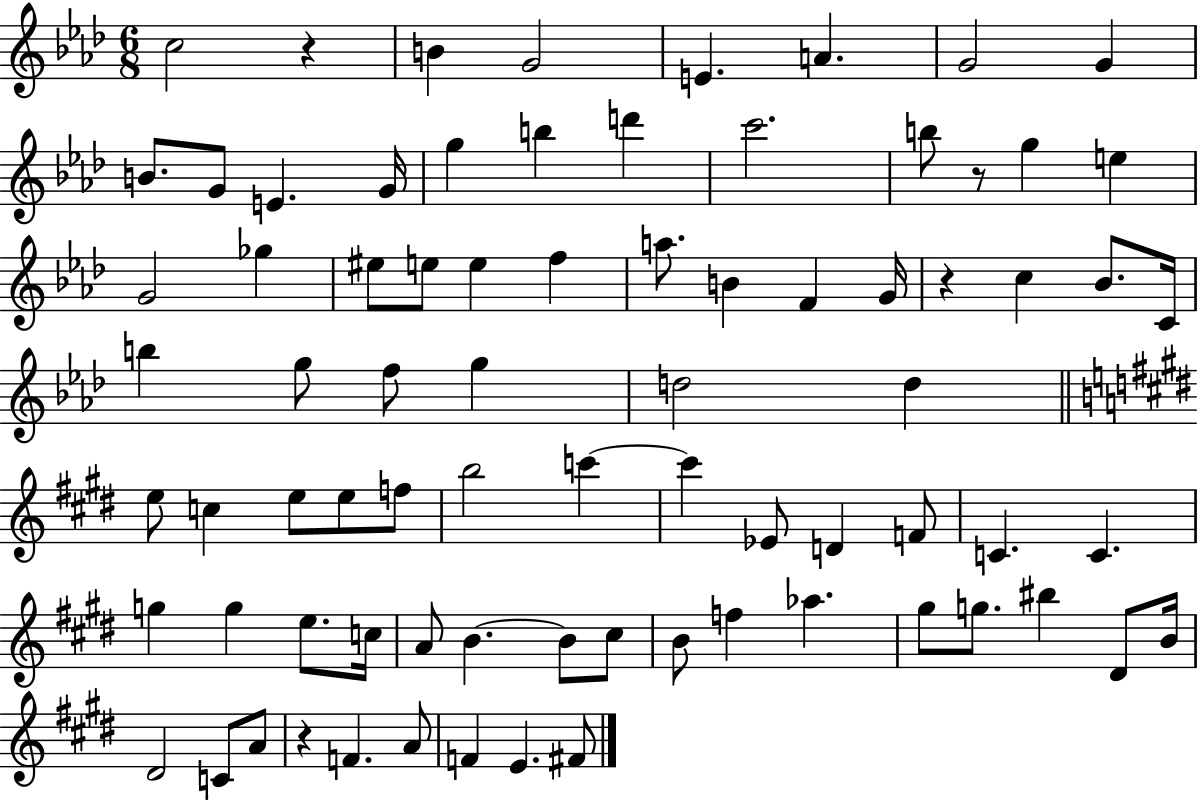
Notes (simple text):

C5/h R/q B4/q G4/h E4/q. A4/q. G4/h G4/q B4/e. G4/e E4/q. G4/s G5/q B5/q D6/q C6/h. B5/e R/e G5/q E5/q G4/h Gb5/q E#5/e E5/e E5/q F5/q A5/e. B4/q F4/q G4/s R/q C5/q Bb4/e. C4/s B5/q G5/e F5/e G5/q D5/h D5/q E5/e C5/q E5/e E5/e F5/e B5/h C6/q C6/q Eb4/e D4/q F4/e C4/q. C4/q. G5/q G5/q E5/e. C5/s A4/e B4/q. B4/e C#5/e B4/e F5/q Ab5/q. G#5/e G5/e. B#5/q D#4/e B4/s D#4/h C4/e A4/e R/q F4/q. A4/e F4/q E4/q. F#4/e